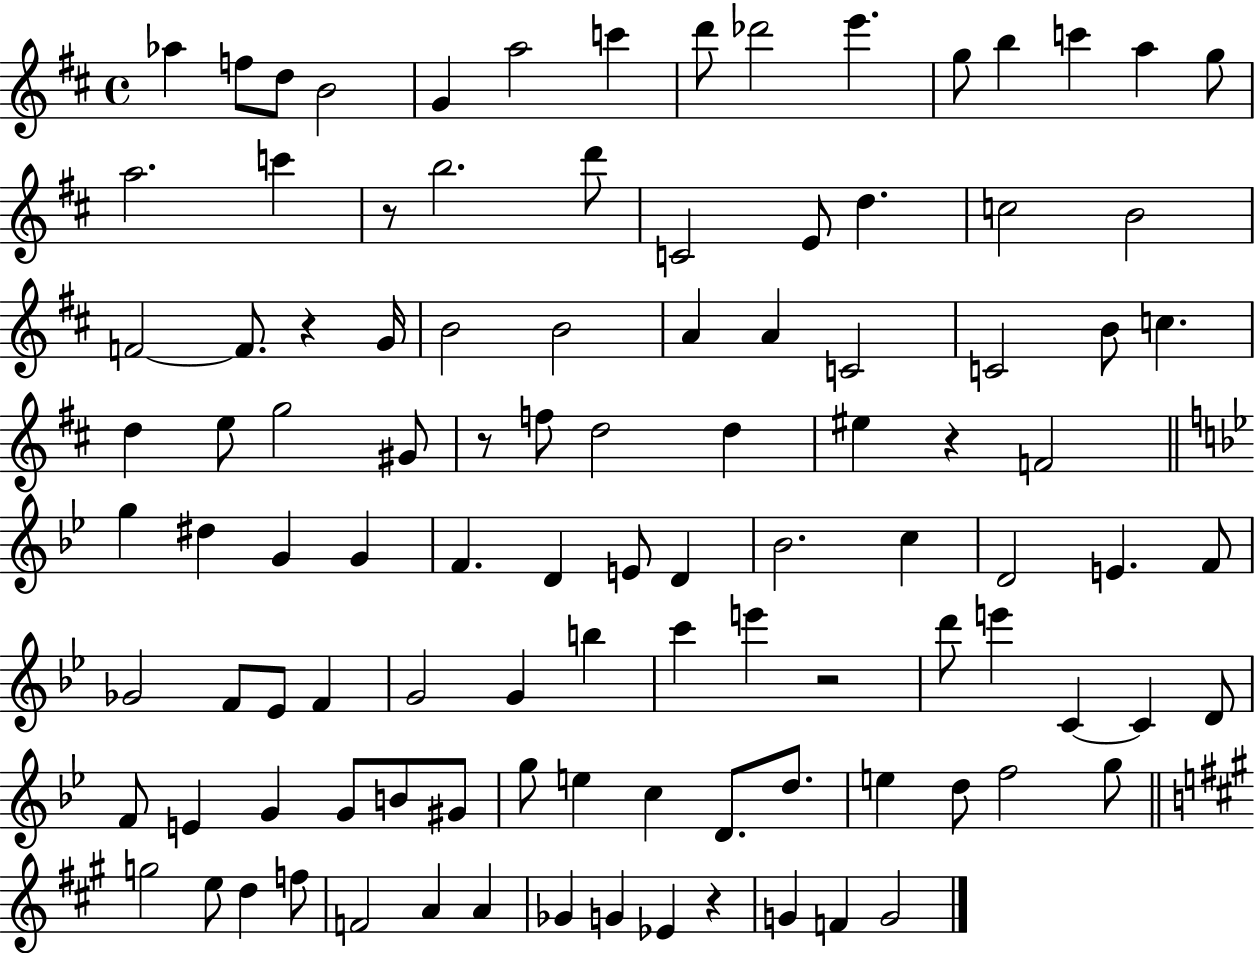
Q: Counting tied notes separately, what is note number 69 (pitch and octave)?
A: C4